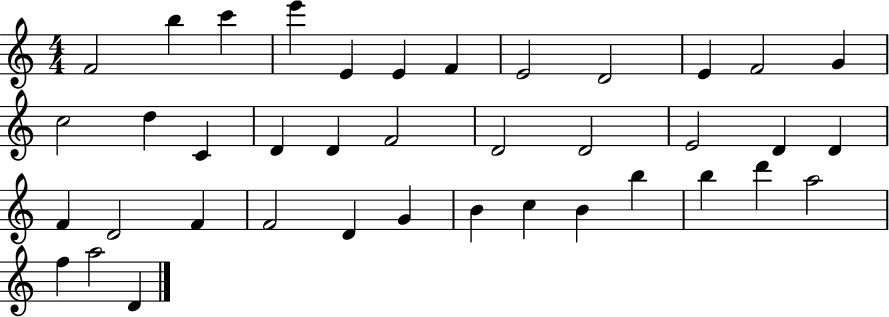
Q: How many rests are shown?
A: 0